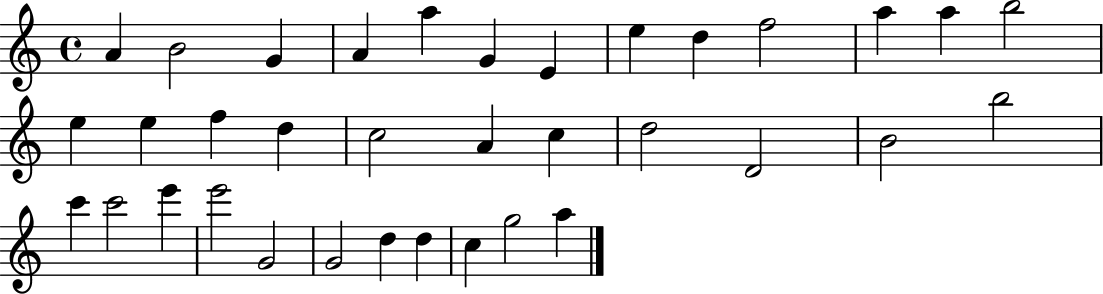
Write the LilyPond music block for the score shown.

{
  \clef treble
  \time 4/4
  \defaultTimeSignature
  \key c \major
  a'4 b'2 g'4 | a'4 a''4 g'4 e'4 | e''4 d''4 f''2 | a''4 a''4 b''2 | \break e''4 e''4 f''4 d''4 | c''2 a'4 c''4 | d''2 d'2 | b'2 b''2 | \break c'''4 c'''2 e'''4 | e'''2 g'2 | g'2 d''4 d''4 | c''4 g''2 a''4 | \break \bar "|."
}